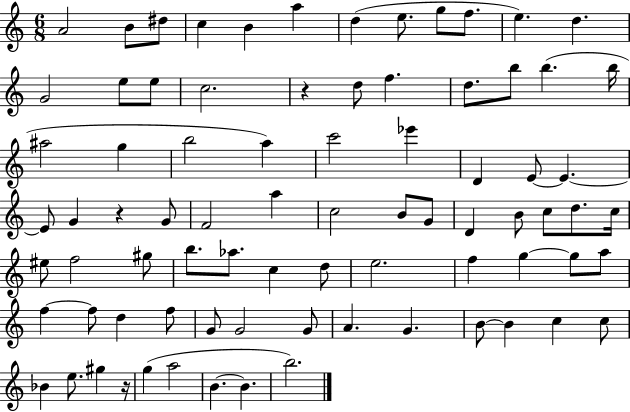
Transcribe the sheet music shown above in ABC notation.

X:1
T:
M:6/8
L:1/8
K:C
A4 B ^d | c2 B2 a2 | (d2 e3/2 g f3/2 | e3) d3 |
G4 e e | c6 | z2 d f3 | d3/2 b (b3 b/2 |
^a4 g2 | b4 a2) | c'4 _e'2 | D2 E- E3- |
E G2 z2 G | F4 a2 | c4 B G | D2 B c d3/2 c/2 |
^e f4 ^g | b3/2 _a3/2 c2 d | e6 | f2 g2- g a |
f2- f d2 f | G G4 G | A3 G3 | B- B2 c2 c |
_B2 e3/2 ^g2 z/2 | (g2 a4 | B3- B3 | b6) |]